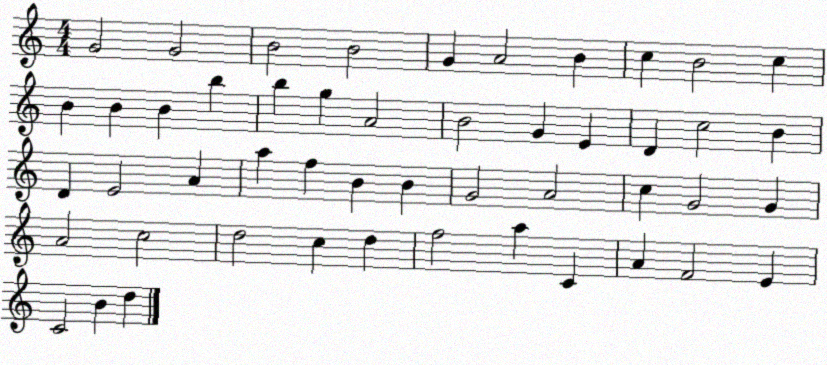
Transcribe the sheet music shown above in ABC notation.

X:1
T:
M:4/4
L:1/8
K:C
G4 G4 | B4 B4 | G2 A4 B2 | c2 B4 c2 |
B2 B2 B2 b2 | b2 g2 A4 | B4 G2 E2 | D2 c4 B2 |
D2 E4 A2 | a2 f2 B2 B2 | G4 A4 | c2 G4 G2 |
A4 c4 | d4 c2 d2 | f4 a2 C2 | A2 F4 E2 |
C4 B2 d2 |]